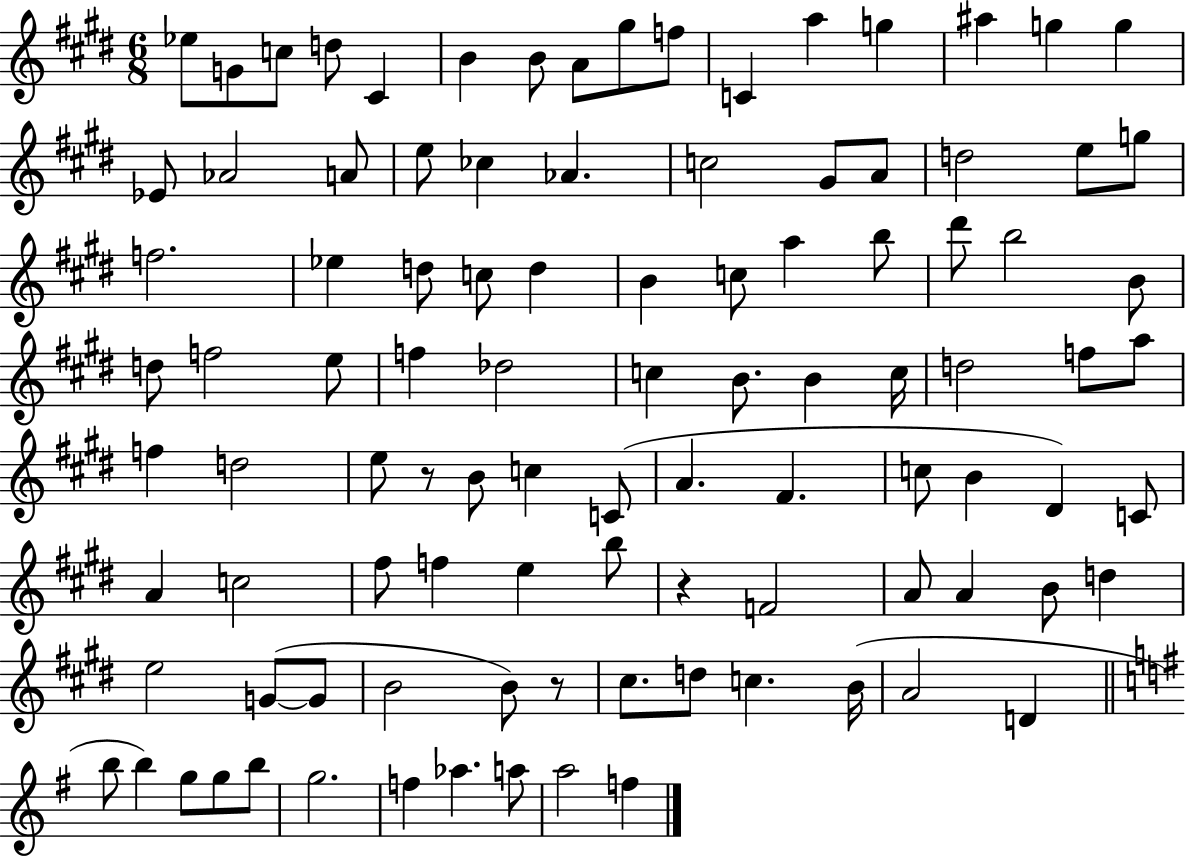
{
  \clef treble
  \numericTimeSignature
  \time 6/8
  \key e \major
  ees''8 g'8 c''8 d''8 cis'4 | b'4 b'8 a'8 gis''8 f''8 | c'4 a''4 g''4 | ais''4 g''4 g''4 | \break ees'8 aes'2 a'8 | e''8 ces''4 aes'4. | c''2 gis'8 a'8 | d''2 e''8 g''8 | \break f''2. | ees''4 d''8 c''8 d''4 | b'4 c''8 a''4 b''8 | dis'''8 b''2 b'8 | \break d''8 f''2 e''8 | f''4 des''2 | c''4 b'8. b'4 c''16 | d''2 f''8 a''8 | \break f''4 d''2 | e''8 r8 b'8 c''4 c'8( | a'4. fis'4. | c''8 b'4 dis'4) c'8 | \break a'4 c''2 | fis''8 f''4 e''4 b''8 | r4 f'2 | a'8 a'4 b'8 d''4 | \break e''2 g'8~( g'8 | b'2 b'8) r8 | cis''8. d''8 c''4. b'16( | a'2 d'4 | \break \bar "||" \break \key g \major b''8 b''4) g''8 g''8 b''8 | g''2. | f''4 aes''4. a''8 | a''2 f''4 | \break \bar "|."
}